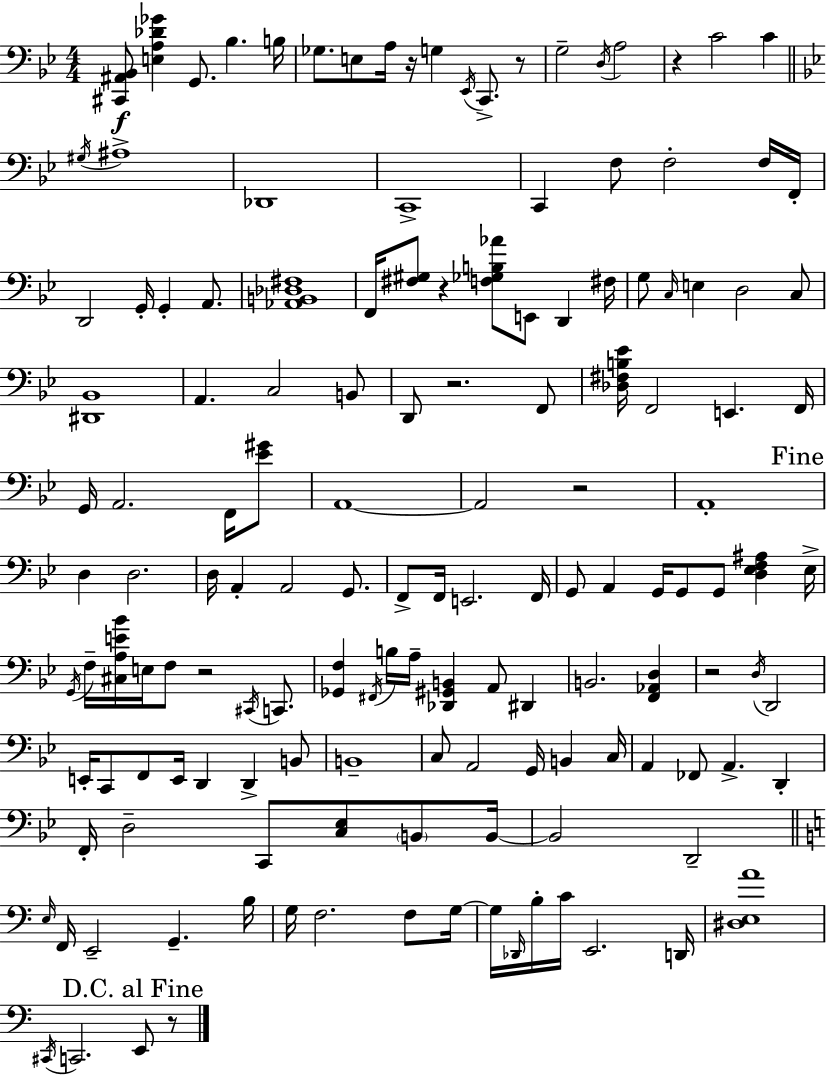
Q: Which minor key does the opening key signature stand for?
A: G minor